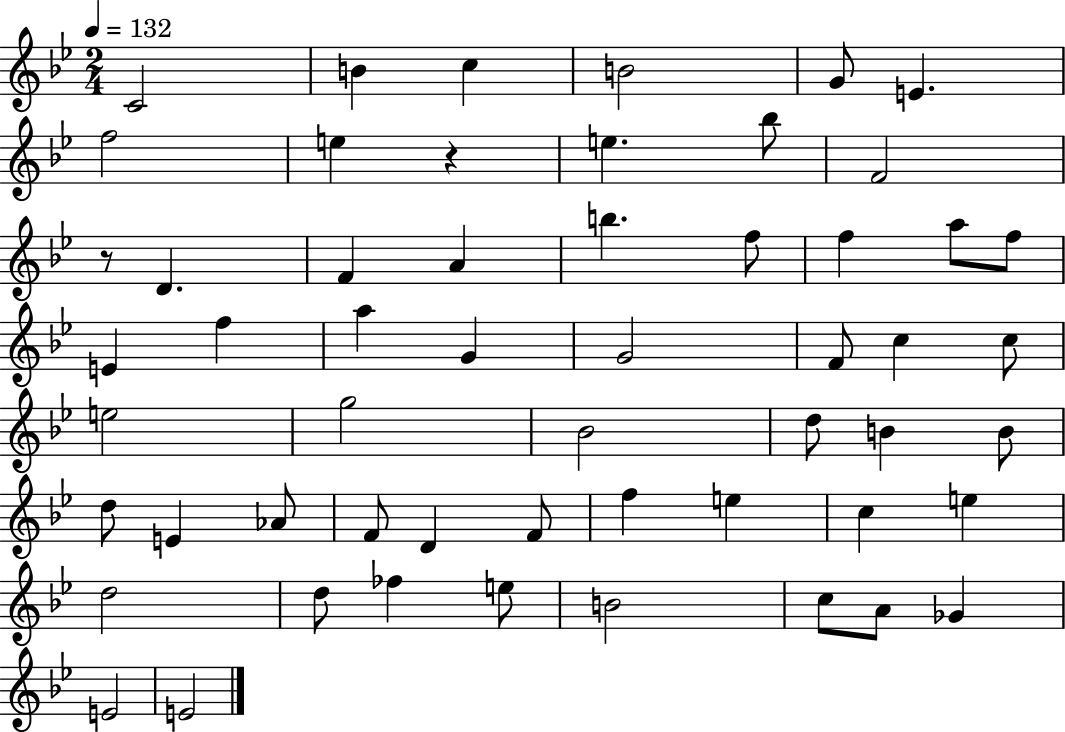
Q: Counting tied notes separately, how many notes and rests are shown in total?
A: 55